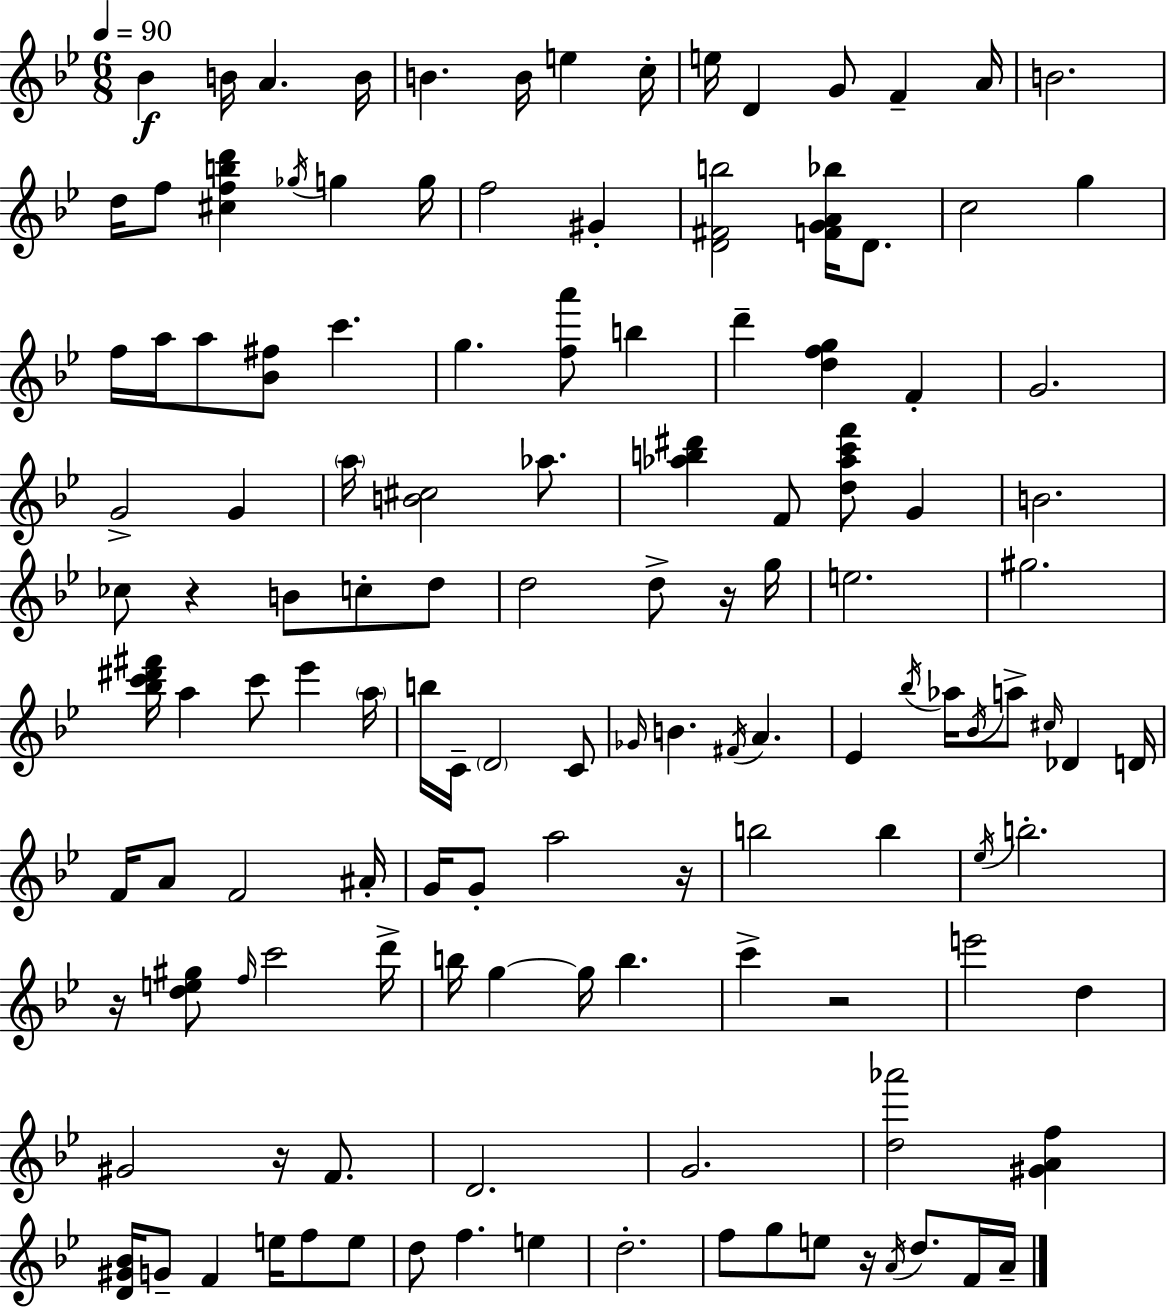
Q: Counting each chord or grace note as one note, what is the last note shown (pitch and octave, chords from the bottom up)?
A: A4